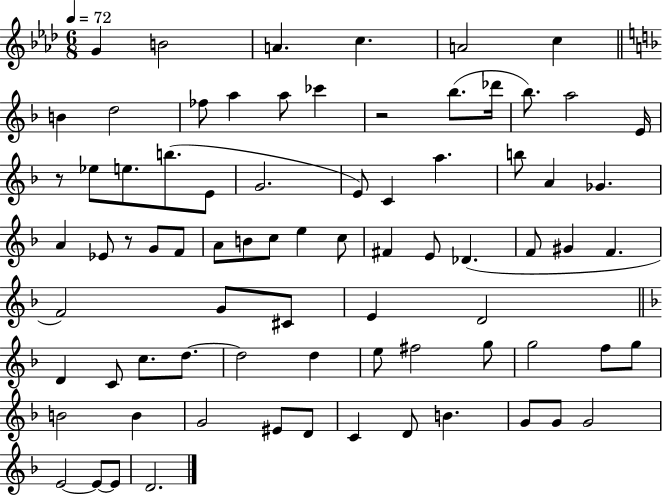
G4/q B4/h A4/q. C5/q. A4/h C5/q B4/q D5/h Fb5/e A5/q A5/e Cb6/q R/h Bb5/e. Db6/s Bb5/e. A5/h E4/s R/e Eb5/e E5/e. B5/e. E4/e G4/h. E4/e C4/q A5/q. B5/e A4/q Gb4/q. A4/q Eb4/e R/e G4/e F4/e A4/e B4/e C5/e E5/q C5/e F#4/q E4/e Db4/q. F4/e G#4/q F4/q. F4/h G4/e C#4/e E4/q D4/h D4/q C4/e C5/e. D5/e. D5/h D5/q E5/e F#5/h G5/e G5/h F5/e G5/e B4/h B4/q G4/h E#4/e D4/e C4/q D4/e B4/q. G4/e G4/e G4/h E4/h E4/e E4/e D4/h.